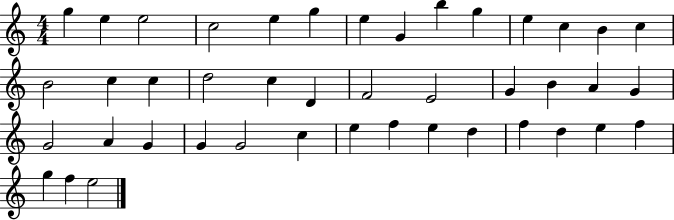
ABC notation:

X:1
T:
M:4/4
L:1/8
K:C
g2 e2 e4 | c4 e2 g2 | e2 G2 b2 g2 | e2 c2 B2 c2 |
B4 c2 c2 | d4 c2 D2 | F4 E4 | G2 B2 A2 G2 |
G4 A2 G2 | G2 G4 c2 | e2 f2 e2 d2 | f2 d2 e2 f2 |
g2 f2 e4 |]